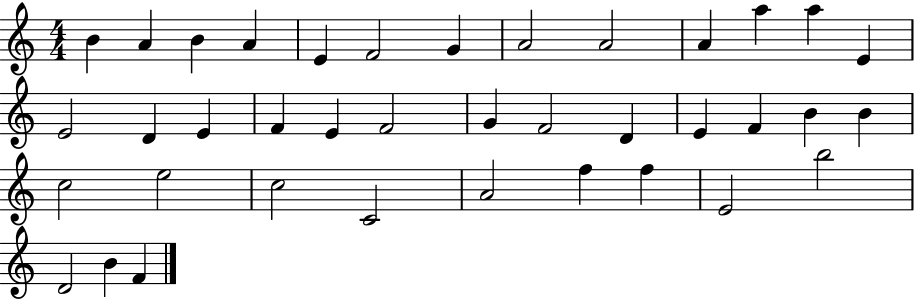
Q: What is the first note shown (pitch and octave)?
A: B4